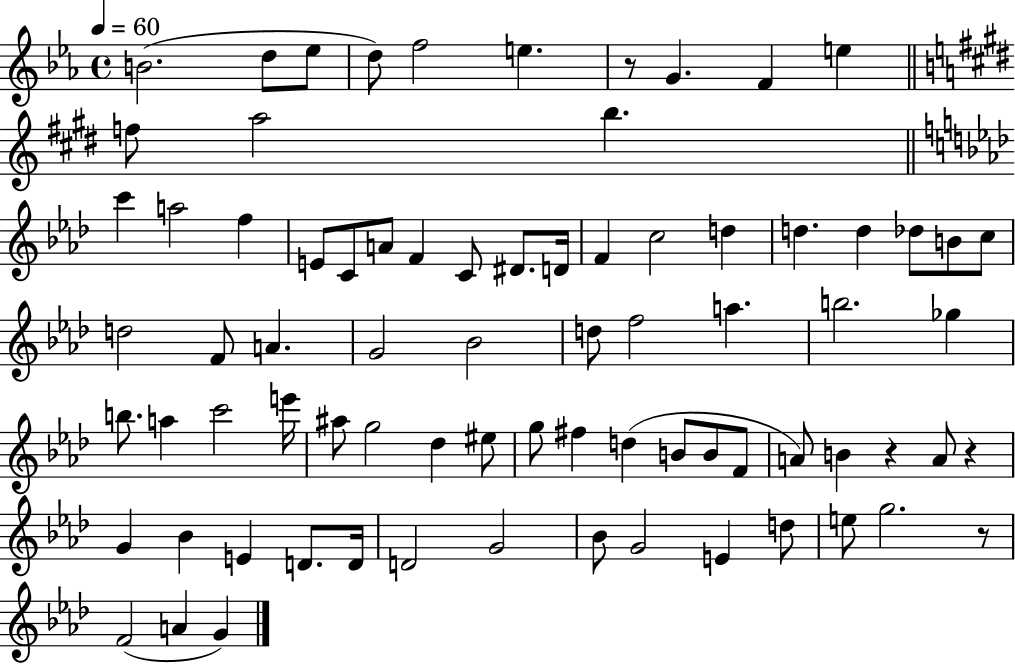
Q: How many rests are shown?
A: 4